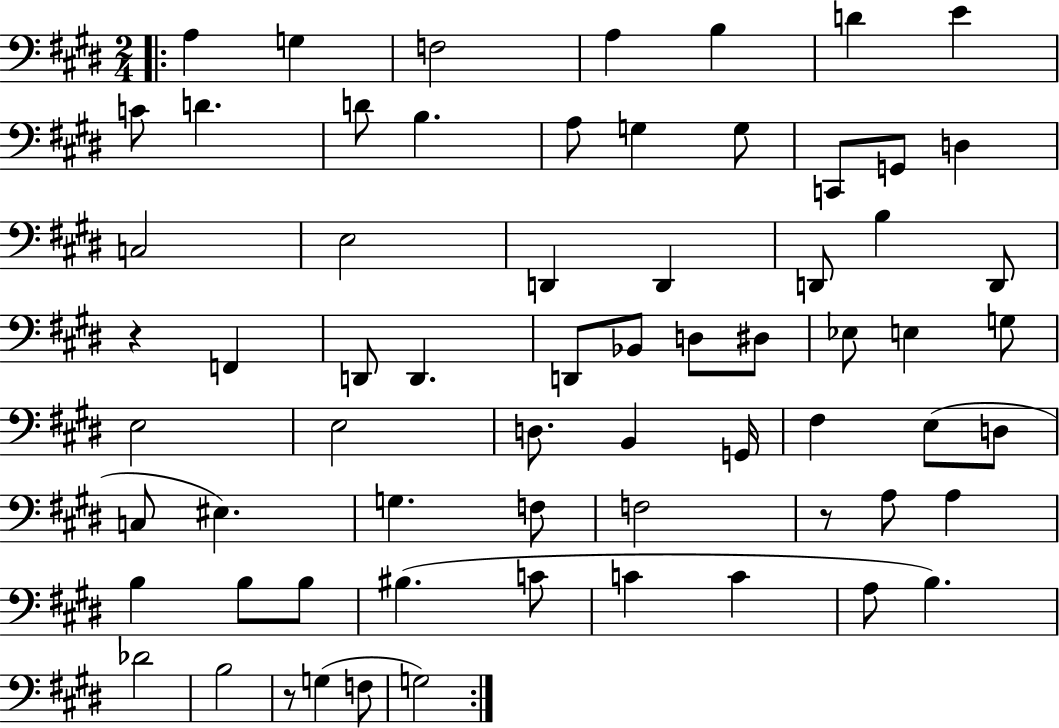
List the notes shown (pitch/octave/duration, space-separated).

A3/q G3/q F3/h A3/q B3/q D4/q E4/q C4/e D4/q. D4/e B3/q. A3/e G3/q G3/e C2/e G2/e D3/q C3/h E3/h D2/q D2/q D2/e B3/q D2/e R/q F2/q D2/e D2/q. D2/e Bb2/e D3/e D#3/e Eb3/e E3/q G3/e E3/h E3/h D3/e. B2/q G2/s F#3/q E3/e D3/e C3/e E#3/q. G3/q. F3/e F3/h R/e A3/e A3/q B3/q B3/e B3/e B#3/q. C4/e C4/q C4/q A3/e B3/q. Db4/h B3/h R/e G3/q F3/e G3/h